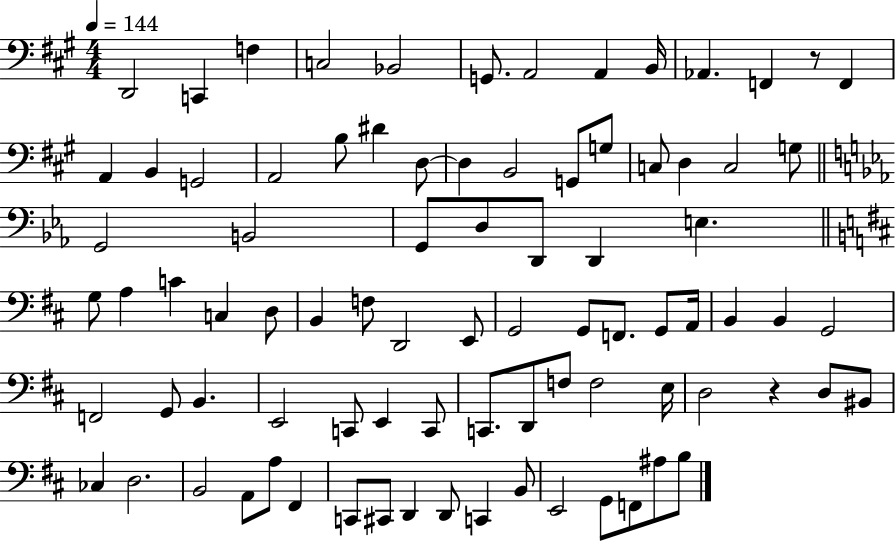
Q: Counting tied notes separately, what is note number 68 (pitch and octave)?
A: D3